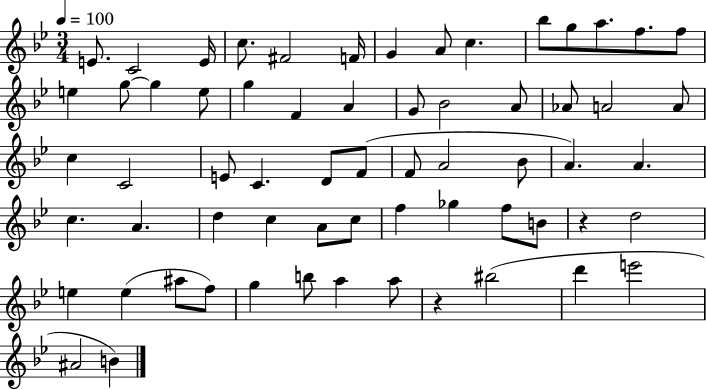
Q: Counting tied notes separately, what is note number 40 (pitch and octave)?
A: A4